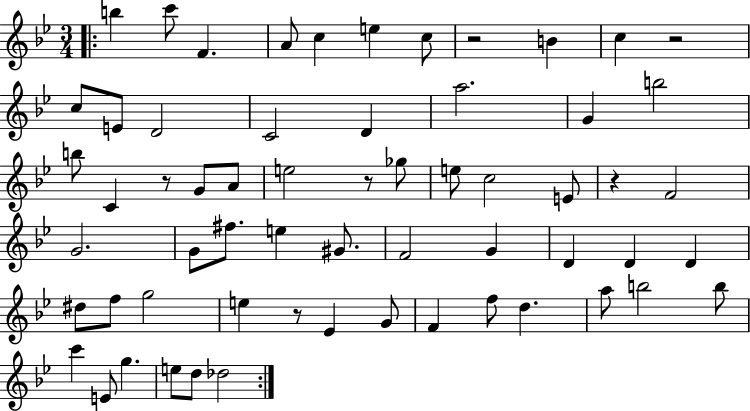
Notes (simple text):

B5/q C6/e F4/q. A4/e C5/q E5/q C5/e R/h B4/q C5/q R/h C5/e E4/e D4/h C4/h D4/q A5/h. G4/q B5/h B5/e C4/q R/e G4/e A4/e E5/h R/e Gb5/e E5/e C5/h E4/e R/q F4/h G4/h. G4/e F#5/e. E5/q G#4/e. F4/h G4/q D4/q D4/q D4/q D#5/e F5/e G5/h E5/q R/e Eb4/q G4/e F4/q F5/e D5/q. A5/e B5/h B5/e C6/q E4/e G5/q. E5/e D5/e Db5/h